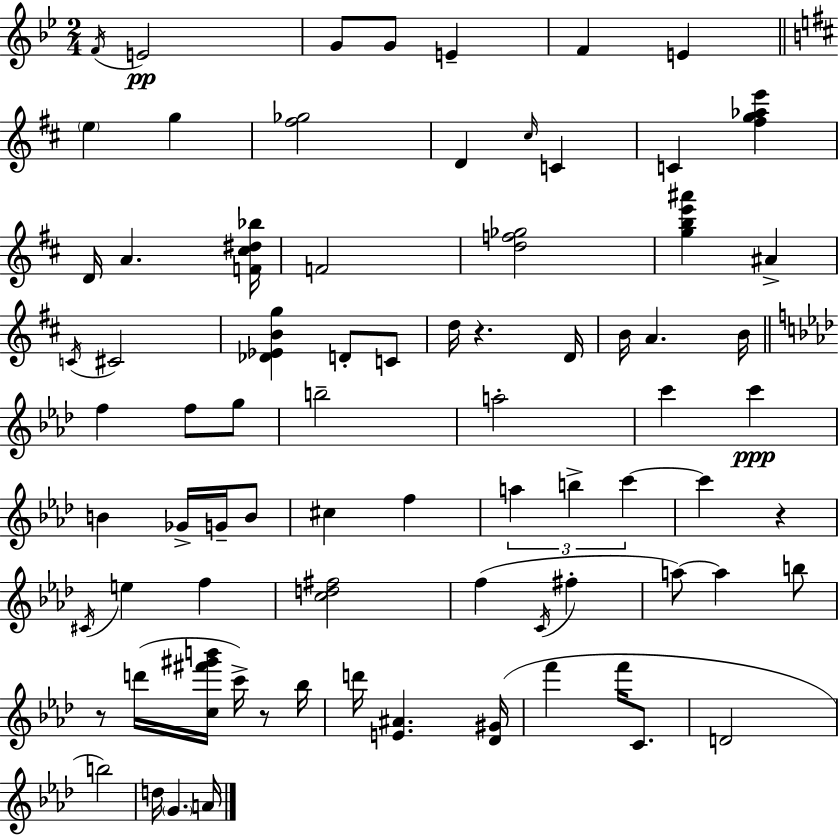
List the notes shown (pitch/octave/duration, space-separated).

{F4/s} E4/h G4/e G4/e E4/q F4/q E4/q E5/q G5/q [F#5,Gb5]/h D4/q {C#5/s} C4/q C4/q [F#5,G5,Ab5,E6]/q D4/s A4/q. [F4,C#5,D#5,Bb5]/s F4/h [D5,F5,Gb5]/h [G5,B5,E6,A#6]/q A#4/q {C4/s} C#4/h [Db4,Eb4,B4,G5]/q D4/e C4/e D5/s R/q. D4/s B4/s A4/q. B4/s F5/q F5/e G5/e B5/h A5/h C6/q C6/q B4/q Gb4/s G4/s B4/e C#5/q F5/q 3(A5/q B5/q C6/q) C6/q R/q {C#4/s} E5/q F5/q [C5,D5,F#5]/h F5/q {C4/s} F#5/q A5/e A5/q B5/e R/e D6/s [C5,F#6,G#6,B6]/s C6/s R/e Bb5/s D6/s [E4,A#4]/q. [Db4,G#4]/s F6/q F6/s C4/e. D4/h B5/h D5/s G4/q. A4/s